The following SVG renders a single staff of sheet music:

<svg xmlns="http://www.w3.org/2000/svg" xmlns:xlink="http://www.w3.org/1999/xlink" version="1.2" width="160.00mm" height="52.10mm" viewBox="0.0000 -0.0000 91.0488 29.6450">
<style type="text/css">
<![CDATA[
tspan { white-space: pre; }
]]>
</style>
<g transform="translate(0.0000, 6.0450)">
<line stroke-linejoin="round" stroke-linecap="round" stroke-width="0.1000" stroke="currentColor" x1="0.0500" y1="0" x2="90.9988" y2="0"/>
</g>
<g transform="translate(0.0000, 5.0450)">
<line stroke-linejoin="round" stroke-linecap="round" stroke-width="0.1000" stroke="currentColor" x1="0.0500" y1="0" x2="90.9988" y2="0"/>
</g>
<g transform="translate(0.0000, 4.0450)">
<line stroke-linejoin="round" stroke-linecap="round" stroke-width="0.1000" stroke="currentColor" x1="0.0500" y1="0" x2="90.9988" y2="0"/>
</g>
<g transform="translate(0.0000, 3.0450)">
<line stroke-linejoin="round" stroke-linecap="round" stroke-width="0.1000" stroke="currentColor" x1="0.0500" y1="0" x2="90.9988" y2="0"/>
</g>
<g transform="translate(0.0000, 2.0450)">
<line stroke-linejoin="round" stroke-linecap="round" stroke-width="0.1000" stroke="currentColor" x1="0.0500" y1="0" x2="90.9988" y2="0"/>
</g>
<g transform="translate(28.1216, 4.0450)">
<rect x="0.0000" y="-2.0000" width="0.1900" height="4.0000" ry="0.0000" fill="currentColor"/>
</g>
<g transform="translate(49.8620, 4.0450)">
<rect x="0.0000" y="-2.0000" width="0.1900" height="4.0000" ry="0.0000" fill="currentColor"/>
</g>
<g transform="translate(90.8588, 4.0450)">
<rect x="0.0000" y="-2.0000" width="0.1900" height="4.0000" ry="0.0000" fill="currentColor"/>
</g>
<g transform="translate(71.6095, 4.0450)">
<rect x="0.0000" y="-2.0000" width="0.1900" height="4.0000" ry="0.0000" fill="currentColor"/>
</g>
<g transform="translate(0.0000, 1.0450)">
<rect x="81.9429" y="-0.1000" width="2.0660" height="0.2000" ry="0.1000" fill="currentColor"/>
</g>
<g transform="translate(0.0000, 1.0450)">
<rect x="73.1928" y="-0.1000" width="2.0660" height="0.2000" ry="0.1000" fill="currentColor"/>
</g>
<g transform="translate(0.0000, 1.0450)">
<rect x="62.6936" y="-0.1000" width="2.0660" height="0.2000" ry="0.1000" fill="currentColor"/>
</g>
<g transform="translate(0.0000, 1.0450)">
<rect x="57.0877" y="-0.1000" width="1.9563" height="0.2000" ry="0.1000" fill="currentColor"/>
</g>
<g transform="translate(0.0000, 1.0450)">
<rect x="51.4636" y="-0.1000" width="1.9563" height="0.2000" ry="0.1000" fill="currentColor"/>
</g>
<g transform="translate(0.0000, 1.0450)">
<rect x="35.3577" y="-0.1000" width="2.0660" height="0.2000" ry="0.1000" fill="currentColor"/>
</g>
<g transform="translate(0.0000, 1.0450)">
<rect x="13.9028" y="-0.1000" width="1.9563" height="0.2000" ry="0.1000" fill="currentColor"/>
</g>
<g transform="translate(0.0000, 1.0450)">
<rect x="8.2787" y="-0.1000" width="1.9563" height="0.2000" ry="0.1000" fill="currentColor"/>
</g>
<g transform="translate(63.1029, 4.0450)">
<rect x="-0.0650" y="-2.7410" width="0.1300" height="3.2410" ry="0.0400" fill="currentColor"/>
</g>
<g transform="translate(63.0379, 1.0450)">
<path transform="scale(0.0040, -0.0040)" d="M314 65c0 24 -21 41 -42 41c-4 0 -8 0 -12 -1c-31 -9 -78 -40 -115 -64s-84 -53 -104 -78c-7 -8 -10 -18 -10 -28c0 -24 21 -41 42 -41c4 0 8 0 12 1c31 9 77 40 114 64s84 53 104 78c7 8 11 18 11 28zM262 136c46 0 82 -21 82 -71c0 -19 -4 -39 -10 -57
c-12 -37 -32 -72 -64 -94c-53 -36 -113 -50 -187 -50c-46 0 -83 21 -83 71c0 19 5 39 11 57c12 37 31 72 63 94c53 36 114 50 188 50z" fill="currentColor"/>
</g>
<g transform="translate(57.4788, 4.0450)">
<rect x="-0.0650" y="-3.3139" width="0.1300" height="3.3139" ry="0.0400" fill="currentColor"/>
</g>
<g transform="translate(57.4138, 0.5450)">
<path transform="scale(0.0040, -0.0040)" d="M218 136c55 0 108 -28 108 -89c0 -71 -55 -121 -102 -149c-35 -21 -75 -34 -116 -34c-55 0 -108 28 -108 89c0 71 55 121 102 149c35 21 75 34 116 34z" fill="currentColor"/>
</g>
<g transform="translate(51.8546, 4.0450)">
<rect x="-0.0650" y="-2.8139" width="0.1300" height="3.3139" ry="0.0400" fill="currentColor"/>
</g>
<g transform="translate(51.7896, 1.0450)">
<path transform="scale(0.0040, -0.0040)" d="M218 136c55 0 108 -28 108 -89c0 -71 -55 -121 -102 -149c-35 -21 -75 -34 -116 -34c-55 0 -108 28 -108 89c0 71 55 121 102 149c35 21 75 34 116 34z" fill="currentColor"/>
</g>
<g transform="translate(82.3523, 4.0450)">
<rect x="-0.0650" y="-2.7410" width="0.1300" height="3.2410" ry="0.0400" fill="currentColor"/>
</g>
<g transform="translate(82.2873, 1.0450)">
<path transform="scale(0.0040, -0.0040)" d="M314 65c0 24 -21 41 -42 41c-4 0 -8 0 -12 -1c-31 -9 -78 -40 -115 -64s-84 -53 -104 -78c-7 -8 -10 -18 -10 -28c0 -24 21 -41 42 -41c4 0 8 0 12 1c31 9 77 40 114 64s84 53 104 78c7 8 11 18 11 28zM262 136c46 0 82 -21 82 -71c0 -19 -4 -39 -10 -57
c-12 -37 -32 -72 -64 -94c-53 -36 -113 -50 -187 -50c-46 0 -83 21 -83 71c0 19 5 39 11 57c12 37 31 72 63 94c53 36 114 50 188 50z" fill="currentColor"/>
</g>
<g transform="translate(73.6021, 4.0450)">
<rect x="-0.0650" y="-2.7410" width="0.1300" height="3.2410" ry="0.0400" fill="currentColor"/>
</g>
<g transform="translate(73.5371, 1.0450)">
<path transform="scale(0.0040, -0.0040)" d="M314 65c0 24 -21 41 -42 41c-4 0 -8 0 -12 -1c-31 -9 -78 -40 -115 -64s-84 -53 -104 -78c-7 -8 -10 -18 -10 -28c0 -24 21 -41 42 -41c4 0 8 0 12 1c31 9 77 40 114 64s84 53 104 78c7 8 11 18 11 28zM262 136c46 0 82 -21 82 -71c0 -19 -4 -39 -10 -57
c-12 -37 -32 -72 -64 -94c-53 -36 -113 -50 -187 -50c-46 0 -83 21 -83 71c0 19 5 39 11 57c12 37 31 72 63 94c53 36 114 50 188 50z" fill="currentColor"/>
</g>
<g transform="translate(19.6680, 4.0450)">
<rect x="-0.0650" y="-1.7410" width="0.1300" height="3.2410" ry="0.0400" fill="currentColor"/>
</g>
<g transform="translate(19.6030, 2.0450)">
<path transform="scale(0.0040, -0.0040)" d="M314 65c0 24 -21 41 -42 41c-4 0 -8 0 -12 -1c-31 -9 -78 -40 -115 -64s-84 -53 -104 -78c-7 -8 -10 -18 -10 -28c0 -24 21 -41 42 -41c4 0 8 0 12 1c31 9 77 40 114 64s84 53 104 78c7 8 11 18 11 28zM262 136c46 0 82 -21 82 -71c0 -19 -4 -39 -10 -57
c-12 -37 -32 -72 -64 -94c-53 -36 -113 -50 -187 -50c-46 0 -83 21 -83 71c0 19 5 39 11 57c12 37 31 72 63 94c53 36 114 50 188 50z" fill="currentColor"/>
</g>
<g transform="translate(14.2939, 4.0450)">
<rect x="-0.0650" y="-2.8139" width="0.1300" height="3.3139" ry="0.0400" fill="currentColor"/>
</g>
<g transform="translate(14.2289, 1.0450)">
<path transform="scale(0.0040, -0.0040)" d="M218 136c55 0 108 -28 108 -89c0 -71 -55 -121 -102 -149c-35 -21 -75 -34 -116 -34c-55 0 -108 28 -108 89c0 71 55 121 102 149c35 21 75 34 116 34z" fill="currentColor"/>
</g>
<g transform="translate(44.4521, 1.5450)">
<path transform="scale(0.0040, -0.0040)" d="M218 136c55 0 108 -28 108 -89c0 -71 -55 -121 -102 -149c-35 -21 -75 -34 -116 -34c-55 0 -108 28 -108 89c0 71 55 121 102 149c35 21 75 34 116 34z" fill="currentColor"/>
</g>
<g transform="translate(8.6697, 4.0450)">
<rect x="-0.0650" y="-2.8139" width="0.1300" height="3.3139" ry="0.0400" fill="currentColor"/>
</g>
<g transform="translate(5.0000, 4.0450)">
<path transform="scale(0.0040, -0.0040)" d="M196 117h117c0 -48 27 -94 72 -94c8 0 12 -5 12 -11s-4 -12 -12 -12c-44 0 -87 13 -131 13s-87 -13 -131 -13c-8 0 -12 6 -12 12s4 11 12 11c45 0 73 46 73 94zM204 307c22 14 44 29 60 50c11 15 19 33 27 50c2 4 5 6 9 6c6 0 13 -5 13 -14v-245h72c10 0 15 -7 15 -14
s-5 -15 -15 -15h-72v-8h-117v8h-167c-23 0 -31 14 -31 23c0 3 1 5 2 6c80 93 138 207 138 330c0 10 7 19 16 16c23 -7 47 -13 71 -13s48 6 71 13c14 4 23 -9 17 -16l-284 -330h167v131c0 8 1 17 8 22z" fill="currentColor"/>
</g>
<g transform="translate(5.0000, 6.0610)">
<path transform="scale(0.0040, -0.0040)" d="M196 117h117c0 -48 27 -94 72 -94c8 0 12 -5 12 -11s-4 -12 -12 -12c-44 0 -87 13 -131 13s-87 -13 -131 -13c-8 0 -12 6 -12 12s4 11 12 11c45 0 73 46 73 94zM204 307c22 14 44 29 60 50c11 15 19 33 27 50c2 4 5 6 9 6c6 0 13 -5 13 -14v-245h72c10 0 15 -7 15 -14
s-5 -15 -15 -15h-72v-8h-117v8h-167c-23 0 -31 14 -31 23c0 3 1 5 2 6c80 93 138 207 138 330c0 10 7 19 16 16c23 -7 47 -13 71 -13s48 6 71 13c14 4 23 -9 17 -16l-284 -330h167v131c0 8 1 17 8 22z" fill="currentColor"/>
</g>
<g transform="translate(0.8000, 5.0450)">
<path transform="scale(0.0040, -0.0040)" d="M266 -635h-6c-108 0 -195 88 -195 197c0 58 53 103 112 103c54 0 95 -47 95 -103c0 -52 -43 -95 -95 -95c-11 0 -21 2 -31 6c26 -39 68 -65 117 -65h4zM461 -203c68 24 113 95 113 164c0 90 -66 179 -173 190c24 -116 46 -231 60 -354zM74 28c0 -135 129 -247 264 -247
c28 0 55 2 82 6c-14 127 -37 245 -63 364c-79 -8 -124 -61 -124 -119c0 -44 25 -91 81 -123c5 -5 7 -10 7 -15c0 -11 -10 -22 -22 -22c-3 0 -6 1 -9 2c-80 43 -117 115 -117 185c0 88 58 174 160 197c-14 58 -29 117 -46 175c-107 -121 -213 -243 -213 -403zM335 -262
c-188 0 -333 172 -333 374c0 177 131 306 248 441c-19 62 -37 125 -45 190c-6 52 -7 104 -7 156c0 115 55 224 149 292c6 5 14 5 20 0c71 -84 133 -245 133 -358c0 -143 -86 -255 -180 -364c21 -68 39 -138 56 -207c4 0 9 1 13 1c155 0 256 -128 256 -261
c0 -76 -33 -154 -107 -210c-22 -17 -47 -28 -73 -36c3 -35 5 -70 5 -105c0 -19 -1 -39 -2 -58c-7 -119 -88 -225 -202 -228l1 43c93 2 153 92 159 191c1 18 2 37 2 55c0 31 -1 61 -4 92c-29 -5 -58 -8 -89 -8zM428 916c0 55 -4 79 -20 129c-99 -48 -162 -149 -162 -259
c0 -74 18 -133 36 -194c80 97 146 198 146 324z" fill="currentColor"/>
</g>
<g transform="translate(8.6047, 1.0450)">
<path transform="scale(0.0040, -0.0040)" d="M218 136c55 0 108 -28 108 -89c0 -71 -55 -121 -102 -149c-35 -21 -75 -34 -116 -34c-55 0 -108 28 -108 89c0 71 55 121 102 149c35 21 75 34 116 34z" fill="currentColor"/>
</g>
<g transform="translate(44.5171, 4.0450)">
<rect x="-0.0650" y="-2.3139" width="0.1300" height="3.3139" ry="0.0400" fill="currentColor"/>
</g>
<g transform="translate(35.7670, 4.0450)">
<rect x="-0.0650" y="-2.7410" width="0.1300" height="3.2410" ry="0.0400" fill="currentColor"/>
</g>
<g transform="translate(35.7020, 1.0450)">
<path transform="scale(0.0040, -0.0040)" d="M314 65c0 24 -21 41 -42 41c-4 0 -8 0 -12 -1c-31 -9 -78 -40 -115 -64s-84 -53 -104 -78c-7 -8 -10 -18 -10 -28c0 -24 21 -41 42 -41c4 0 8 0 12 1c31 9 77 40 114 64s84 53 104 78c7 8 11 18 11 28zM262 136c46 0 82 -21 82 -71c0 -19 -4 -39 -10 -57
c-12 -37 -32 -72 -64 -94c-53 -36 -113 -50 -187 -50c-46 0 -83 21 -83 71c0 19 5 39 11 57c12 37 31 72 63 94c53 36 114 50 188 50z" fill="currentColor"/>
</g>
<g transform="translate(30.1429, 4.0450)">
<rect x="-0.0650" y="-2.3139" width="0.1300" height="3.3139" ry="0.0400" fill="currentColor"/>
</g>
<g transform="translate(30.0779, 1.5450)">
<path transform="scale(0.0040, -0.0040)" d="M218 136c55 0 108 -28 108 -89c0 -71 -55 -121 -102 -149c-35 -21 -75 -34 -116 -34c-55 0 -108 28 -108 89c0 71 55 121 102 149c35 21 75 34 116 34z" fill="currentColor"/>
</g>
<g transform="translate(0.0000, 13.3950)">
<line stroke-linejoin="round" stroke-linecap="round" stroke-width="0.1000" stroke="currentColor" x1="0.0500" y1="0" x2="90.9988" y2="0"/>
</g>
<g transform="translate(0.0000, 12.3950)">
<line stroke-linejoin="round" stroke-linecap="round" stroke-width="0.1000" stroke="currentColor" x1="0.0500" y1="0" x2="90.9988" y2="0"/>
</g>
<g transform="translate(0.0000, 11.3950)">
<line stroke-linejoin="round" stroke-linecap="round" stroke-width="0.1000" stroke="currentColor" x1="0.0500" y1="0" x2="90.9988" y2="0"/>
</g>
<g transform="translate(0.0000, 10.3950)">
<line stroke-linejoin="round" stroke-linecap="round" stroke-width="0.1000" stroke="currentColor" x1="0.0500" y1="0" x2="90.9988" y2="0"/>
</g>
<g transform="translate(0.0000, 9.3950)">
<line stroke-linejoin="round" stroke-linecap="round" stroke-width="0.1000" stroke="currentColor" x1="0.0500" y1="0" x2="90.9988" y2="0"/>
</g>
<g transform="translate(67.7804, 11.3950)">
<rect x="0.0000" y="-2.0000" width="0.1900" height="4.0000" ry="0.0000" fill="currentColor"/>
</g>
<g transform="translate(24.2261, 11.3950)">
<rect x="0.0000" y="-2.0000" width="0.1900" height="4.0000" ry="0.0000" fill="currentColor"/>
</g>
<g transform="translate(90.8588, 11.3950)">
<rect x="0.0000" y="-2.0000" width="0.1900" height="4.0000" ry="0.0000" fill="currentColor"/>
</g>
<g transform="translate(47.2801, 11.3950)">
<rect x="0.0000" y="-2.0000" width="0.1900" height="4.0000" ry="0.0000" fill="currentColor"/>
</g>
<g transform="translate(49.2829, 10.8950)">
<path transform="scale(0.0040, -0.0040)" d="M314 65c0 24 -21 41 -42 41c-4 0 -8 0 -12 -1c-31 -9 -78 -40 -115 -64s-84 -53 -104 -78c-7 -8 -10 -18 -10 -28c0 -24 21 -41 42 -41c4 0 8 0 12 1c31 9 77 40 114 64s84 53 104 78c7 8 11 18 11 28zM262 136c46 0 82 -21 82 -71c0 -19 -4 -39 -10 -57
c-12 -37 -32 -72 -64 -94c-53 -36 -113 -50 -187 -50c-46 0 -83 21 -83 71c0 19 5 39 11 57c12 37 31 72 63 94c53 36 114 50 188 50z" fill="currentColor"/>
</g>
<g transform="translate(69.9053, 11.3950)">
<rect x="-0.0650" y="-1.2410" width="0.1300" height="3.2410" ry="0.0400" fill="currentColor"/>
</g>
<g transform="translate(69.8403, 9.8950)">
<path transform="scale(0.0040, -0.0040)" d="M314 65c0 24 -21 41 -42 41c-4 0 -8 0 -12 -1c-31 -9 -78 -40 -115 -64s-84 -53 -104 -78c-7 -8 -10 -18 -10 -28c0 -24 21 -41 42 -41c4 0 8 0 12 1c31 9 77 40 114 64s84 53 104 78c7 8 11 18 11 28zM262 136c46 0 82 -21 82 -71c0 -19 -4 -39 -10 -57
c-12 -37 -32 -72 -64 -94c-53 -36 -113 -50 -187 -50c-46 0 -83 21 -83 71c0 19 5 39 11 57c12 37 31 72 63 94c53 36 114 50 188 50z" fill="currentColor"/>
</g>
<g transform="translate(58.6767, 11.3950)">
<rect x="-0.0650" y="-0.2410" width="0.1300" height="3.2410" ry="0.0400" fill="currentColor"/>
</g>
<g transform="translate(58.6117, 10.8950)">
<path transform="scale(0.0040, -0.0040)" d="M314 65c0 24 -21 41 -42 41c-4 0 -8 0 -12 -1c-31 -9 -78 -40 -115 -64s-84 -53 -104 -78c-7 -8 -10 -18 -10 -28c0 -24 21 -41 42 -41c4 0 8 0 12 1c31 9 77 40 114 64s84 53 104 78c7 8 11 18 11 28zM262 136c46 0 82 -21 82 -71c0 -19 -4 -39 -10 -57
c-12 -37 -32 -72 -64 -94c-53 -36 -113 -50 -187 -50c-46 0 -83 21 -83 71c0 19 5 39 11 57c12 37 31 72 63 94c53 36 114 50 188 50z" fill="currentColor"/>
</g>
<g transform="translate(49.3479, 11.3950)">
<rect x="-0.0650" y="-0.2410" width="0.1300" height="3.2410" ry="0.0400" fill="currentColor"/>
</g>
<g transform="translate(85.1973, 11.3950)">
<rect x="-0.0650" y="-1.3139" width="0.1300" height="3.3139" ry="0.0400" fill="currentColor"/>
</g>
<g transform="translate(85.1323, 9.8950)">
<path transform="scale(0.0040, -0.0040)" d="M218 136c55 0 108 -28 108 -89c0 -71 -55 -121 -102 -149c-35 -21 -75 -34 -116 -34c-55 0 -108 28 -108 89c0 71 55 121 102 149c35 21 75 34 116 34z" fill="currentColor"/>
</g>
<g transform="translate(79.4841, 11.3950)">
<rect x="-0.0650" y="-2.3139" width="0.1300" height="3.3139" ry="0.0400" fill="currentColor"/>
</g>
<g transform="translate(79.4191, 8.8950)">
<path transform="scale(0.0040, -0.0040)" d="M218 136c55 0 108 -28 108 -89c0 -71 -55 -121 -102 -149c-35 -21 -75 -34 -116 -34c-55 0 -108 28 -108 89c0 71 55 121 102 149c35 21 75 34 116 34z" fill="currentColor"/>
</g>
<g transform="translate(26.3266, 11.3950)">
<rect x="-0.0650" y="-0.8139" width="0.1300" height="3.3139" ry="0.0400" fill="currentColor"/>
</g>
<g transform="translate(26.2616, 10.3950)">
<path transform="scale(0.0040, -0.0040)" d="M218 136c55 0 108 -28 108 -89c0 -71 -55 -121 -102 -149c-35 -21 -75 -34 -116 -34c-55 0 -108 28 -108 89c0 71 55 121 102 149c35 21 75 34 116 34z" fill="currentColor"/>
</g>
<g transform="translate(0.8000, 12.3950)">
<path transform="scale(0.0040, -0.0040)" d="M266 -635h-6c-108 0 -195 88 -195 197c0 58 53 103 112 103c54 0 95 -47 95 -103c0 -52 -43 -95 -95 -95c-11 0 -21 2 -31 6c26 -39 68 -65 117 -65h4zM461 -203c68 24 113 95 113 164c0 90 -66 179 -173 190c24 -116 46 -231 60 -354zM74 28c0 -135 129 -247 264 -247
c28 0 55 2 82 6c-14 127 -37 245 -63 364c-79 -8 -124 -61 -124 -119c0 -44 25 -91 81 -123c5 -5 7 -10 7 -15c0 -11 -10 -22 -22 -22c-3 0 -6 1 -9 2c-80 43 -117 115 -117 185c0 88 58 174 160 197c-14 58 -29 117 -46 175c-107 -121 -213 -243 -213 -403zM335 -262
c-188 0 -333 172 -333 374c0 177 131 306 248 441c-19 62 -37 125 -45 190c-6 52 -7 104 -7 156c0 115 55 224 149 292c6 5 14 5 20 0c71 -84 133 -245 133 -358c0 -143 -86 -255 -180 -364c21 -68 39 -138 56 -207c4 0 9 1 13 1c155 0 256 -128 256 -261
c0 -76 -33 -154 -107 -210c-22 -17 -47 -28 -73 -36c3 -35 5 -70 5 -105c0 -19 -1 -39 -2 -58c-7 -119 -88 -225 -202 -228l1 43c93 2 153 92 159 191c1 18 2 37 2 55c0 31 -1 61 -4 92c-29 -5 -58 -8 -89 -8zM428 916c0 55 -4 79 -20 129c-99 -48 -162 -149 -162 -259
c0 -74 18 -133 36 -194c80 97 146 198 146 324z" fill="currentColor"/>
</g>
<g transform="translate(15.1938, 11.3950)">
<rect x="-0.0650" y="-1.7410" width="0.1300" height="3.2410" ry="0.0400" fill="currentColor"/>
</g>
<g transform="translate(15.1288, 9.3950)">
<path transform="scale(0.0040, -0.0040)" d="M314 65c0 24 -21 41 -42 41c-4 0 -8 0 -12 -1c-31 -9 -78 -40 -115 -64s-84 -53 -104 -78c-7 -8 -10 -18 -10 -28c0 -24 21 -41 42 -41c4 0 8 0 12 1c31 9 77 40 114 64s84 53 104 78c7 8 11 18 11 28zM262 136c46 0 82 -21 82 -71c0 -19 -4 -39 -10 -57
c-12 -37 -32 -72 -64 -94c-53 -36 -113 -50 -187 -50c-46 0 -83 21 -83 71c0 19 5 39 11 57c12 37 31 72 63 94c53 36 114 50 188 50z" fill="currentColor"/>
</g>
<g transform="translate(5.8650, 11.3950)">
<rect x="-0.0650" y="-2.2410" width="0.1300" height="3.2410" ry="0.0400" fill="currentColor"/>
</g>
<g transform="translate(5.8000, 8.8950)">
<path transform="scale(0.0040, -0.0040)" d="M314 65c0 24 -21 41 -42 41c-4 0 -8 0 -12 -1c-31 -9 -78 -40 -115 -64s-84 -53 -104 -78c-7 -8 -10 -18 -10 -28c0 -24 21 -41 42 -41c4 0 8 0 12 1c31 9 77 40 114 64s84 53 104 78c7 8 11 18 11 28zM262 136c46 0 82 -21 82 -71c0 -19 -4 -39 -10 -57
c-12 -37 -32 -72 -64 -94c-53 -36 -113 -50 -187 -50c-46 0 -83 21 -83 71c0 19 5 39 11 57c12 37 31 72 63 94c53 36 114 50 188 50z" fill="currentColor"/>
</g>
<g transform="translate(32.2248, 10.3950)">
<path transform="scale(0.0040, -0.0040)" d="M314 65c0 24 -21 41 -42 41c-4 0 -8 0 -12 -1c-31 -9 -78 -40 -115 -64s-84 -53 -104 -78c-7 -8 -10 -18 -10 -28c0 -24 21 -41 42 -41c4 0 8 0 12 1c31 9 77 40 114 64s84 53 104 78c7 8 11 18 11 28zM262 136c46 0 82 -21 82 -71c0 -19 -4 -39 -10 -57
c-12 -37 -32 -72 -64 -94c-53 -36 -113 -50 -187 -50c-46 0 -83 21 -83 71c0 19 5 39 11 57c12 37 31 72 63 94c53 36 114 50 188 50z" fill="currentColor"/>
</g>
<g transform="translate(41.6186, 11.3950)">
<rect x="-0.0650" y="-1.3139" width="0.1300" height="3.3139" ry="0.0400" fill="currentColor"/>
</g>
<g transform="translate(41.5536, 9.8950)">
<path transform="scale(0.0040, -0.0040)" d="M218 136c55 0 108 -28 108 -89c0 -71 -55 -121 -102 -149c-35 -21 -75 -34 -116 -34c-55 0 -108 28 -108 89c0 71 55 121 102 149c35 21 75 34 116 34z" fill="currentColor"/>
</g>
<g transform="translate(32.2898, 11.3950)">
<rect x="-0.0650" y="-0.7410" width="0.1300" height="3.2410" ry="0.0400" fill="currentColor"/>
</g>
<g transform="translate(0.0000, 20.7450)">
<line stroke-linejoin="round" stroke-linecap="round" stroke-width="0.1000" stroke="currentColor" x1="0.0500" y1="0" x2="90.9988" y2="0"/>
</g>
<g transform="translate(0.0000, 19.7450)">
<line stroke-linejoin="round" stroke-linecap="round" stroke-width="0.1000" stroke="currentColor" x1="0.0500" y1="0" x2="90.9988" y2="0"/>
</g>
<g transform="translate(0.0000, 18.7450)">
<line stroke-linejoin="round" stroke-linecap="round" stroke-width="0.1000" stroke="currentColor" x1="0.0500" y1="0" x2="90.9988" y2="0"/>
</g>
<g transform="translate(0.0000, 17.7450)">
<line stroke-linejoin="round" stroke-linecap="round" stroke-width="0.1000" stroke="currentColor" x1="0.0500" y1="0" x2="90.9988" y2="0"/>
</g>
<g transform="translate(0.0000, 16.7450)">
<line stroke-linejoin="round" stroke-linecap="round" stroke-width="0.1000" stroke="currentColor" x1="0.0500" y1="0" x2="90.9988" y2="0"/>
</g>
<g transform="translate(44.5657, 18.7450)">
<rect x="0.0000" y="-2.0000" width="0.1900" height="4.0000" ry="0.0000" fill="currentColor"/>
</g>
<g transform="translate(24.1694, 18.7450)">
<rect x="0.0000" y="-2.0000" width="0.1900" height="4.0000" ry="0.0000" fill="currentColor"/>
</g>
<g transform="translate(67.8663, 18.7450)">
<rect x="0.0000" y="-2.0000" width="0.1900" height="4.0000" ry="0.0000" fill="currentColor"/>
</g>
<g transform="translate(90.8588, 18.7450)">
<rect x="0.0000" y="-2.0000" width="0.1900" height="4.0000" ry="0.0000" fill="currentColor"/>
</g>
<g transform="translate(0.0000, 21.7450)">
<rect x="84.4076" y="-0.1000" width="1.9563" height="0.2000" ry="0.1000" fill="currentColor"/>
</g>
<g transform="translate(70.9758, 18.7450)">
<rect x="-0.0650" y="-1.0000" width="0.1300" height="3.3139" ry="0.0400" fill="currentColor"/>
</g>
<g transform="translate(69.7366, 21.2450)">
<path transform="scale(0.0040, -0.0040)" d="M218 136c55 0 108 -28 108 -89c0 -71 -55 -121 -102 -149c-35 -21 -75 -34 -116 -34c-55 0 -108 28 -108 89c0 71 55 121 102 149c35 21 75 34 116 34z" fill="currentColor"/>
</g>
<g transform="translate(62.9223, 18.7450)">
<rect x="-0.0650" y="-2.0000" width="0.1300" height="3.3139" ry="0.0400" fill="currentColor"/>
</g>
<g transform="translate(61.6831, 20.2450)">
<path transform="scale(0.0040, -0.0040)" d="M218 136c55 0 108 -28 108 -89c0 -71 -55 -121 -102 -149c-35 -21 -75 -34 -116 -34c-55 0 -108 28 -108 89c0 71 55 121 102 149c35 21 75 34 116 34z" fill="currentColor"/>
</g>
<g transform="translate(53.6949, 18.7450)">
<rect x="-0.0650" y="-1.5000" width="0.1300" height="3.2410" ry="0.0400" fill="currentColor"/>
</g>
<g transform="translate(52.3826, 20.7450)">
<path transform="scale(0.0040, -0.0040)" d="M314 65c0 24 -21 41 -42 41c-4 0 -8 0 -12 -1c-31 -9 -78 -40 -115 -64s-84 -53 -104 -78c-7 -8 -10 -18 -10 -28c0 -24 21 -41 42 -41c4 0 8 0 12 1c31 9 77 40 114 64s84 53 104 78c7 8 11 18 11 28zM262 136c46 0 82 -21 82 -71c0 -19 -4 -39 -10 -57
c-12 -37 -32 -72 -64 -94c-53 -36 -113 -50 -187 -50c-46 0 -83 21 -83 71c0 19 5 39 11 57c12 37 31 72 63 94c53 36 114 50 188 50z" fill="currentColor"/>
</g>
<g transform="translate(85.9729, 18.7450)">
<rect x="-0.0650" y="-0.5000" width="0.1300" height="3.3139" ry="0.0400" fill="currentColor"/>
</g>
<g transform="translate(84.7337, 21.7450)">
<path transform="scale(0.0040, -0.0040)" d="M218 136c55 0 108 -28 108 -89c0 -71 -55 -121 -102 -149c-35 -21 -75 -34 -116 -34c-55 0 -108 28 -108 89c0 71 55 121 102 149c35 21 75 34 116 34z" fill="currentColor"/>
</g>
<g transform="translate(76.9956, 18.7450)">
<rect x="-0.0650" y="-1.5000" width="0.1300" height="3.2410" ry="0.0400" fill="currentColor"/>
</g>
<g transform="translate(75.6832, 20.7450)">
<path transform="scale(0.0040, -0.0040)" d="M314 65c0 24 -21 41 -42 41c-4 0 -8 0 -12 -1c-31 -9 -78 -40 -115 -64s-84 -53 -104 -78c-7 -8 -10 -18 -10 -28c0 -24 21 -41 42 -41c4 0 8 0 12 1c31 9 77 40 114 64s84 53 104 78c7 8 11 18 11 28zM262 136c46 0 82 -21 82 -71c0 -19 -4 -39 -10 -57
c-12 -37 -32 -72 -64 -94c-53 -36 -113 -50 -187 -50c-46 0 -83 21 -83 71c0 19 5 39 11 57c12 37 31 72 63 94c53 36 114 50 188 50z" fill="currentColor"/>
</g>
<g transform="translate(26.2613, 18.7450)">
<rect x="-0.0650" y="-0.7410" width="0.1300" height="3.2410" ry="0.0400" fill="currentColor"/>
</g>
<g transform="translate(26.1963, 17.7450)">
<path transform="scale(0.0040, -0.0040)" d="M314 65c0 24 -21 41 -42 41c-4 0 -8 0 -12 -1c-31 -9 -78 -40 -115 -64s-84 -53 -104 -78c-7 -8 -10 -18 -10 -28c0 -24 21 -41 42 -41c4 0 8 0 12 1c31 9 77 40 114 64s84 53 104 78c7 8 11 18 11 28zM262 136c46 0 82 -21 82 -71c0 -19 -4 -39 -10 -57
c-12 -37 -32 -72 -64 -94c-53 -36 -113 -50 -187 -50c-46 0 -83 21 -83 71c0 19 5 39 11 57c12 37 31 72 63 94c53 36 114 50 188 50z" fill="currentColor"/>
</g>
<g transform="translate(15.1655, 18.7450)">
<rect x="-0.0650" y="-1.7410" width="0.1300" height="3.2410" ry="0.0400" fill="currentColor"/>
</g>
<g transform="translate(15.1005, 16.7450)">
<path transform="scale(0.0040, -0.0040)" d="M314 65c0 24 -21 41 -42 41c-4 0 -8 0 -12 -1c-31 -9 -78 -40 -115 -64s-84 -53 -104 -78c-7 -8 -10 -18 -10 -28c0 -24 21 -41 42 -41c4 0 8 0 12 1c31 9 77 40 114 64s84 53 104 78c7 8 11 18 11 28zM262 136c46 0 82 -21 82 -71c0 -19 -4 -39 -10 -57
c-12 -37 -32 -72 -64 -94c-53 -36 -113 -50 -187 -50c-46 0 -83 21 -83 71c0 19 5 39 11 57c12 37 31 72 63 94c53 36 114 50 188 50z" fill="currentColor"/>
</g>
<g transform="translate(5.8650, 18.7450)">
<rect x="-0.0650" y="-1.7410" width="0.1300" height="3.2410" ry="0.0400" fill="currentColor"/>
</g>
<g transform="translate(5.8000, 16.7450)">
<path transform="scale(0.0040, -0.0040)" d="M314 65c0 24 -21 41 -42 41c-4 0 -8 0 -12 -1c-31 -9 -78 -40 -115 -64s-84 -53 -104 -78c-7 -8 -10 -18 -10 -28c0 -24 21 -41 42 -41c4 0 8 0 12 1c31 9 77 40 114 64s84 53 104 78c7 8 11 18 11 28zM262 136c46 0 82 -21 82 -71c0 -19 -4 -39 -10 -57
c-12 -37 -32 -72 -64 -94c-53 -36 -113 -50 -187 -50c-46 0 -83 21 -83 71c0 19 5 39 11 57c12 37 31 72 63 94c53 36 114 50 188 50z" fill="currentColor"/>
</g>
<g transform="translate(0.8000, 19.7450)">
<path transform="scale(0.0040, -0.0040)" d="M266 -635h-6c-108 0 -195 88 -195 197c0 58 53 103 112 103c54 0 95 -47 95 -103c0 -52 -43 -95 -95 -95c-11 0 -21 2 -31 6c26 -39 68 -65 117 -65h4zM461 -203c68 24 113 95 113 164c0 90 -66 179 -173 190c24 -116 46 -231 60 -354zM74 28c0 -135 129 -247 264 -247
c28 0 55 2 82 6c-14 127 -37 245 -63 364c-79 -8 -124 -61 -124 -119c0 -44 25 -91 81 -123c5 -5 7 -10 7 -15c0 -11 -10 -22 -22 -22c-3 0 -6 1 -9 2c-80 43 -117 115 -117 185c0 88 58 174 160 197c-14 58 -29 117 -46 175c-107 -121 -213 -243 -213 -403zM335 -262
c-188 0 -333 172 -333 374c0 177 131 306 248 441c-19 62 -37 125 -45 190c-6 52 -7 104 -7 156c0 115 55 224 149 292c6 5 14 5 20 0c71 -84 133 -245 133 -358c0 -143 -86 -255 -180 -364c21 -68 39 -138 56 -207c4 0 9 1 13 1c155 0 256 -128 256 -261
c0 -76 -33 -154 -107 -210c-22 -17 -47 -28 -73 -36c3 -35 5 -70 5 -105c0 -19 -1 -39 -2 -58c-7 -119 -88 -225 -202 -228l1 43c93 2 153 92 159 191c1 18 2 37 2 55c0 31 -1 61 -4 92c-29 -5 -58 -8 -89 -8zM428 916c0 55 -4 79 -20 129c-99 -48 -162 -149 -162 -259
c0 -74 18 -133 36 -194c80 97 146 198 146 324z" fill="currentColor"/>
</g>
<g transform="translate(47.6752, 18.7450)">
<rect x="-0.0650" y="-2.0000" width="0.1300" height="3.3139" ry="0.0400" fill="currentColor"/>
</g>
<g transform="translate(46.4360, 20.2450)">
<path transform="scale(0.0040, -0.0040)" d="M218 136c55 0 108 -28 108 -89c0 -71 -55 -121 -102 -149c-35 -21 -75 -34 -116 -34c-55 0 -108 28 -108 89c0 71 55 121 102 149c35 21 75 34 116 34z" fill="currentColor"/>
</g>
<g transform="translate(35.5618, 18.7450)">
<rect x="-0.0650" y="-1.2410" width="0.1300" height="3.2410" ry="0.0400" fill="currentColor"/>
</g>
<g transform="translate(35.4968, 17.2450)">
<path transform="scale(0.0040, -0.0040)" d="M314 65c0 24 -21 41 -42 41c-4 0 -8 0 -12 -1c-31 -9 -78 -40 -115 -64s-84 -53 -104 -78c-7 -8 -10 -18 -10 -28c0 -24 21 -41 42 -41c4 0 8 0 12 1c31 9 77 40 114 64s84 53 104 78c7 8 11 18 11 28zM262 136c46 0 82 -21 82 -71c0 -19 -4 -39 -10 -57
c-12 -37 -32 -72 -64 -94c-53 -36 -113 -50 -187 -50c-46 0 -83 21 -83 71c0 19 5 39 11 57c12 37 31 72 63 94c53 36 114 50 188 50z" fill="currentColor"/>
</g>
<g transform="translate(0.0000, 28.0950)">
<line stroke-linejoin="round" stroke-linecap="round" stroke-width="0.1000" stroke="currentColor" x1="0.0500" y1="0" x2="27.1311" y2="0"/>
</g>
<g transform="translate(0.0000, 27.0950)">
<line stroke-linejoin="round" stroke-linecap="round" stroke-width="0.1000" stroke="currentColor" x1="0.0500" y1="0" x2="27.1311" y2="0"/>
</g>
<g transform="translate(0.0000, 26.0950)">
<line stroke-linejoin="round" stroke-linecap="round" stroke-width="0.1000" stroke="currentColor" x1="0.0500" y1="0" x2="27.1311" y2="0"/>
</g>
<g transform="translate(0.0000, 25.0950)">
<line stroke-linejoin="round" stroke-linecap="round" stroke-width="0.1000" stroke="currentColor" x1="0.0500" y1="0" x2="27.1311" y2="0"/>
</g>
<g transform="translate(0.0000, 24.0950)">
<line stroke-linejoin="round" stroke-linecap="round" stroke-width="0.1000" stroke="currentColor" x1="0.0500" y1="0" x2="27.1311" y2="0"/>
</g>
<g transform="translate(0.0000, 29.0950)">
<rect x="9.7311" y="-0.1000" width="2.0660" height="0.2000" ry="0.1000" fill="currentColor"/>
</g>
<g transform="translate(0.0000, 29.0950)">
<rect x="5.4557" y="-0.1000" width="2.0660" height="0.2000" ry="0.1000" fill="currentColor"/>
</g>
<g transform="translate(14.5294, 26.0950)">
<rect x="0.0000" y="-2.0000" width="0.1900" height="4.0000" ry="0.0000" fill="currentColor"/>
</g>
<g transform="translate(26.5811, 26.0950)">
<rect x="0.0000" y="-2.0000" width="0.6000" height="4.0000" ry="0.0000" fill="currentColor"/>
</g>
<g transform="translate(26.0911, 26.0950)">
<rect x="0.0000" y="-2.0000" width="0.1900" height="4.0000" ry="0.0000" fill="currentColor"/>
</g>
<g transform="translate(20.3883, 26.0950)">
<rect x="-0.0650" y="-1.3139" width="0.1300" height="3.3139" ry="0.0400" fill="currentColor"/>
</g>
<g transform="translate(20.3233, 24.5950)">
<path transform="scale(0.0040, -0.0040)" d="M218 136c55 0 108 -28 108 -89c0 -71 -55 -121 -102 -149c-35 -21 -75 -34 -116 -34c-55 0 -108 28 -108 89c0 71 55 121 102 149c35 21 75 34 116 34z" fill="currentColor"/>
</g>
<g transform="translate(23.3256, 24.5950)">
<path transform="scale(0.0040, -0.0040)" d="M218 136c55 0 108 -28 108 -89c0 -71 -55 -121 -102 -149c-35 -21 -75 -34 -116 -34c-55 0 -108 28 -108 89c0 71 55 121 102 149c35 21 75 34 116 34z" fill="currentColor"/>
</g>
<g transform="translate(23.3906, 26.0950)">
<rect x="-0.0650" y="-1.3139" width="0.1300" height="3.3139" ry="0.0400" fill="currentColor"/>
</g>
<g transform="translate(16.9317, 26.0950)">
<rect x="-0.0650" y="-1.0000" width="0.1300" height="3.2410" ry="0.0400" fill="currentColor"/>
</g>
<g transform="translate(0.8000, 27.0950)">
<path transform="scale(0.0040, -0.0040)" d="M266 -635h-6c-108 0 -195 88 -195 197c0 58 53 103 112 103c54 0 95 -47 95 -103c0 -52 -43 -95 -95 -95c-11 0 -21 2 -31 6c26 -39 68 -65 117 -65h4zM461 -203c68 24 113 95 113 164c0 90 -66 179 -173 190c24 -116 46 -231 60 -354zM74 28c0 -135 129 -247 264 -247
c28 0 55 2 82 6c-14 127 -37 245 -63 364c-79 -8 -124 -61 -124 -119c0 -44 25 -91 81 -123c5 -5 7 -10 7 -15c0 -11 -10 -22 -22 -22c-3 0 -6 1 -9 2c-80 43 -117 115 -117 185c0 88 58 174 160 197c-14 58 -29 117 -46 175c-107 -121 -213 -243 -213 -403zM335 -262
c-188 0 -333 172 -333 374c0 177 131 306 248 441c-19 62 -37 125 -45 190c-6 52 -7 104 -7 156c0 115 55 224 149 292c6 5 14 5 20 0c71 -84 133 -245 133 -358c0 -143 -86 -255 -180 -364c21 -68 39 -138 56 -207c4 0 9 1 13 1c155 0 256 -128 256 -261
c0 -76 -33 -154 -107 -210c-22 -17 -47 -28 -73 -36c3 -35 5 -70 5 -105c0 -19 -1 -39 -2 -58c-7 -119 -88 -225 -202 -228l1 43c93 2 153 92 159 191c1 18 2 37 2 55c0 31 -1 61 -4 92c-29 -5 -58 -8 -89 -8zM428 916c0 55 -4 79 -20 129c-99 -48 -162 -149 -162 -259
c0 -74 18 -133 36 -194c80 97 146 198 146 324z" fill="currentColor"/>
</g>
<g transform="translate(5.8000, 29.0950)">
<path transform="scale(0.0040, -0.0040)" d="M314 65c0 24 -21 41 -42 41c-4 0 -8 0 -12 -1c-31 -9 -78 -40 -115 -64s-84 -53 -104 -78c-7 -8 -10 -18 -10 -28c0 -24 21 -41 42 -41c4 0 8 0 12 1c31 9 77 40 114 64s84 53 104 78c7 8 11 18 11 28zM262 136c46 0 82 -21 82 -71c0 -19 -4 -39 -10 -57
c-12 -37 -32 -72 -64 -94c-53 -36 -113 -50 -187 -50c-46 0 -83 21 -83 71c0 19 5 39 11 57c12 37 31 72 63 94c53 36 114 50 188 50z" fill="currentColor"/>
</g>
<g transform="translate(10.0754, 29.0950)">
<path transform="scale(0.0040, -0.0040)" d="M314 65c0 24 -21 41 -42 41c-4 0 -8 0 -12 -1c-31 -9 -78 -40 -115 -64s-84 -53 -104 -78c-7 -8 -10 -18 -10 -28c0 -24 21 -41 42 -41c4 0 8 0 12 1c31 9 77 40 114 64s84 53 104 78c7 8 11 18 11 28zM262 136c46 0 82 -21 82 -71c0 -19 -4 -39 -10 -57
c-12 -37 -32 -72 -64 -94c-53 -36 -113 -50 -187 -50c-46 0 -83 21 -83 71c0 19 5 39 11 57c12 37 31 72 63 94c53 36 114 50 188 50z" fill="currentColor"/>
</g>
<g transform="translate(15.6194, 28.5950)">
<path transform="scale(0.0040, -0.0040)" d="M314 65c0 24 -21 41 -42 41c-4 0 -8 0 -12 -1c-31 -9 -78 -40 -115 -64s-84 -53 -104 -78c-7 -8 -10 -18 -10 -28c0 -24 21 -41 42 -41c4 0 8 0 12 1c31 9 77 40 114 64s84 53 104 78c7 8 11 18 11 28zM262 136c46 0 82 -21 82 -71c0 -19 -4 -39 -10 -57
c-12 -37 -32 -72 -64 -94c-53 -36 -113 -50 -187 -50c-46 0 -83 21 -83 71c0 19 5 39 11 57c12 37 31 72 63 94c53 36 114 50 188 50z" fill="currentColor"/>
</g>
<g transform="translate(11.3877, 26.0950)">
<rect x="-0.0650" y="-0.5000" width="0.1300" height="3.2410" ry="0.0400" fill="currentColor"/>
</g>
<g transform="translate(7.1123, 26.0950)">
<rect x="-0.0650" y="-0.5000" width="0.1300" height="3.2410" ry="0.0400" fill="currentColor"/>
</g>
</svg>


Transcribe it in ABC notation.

X:1
T:
M:4/4
L:1/8
K:C
a2 a2 f4 | g2 a4 g2 | a2 b2 a4 | a4 a4 |
g4 f4 | d2 d4 e2 | c4 c4 | e4 g2 e2 |
f4 f4 | d4 e4 | F2 E4 F2 | D2 E4 C2 |
C4 C4 | D4 e2 e2 |]